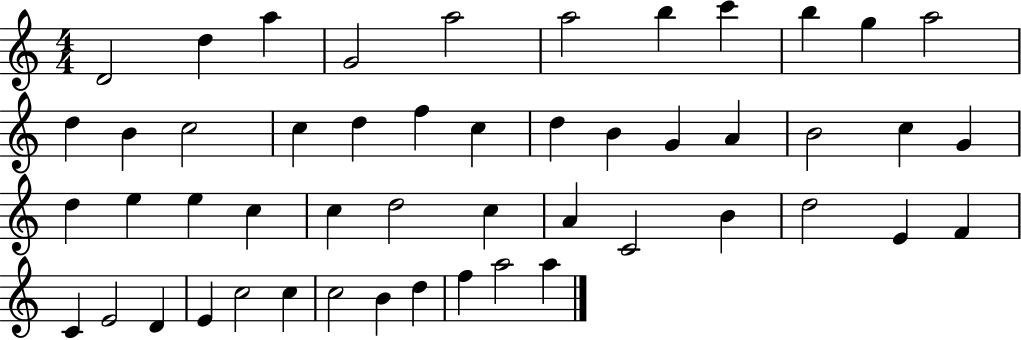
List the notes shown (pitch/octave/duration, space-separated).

D4/h D5/q A5/q G4/h A5/h A5/h B5/q C6/q B5/q G5/q A5/h D5/q B4/q C5/h C5/q D5/q F5/q C5/q D5/q B4/q G4/q A4/q B4/h C5/q G4/q D5/q E5/q E5/q C5/q C5/q D5/h C5/q A4/q C4/h B4/q D5/h E4/q F4/q C4/q E4/h D4/q E4/q C5/h C5/q C5/h B4/q D5/q F5/q A5/h A5/q